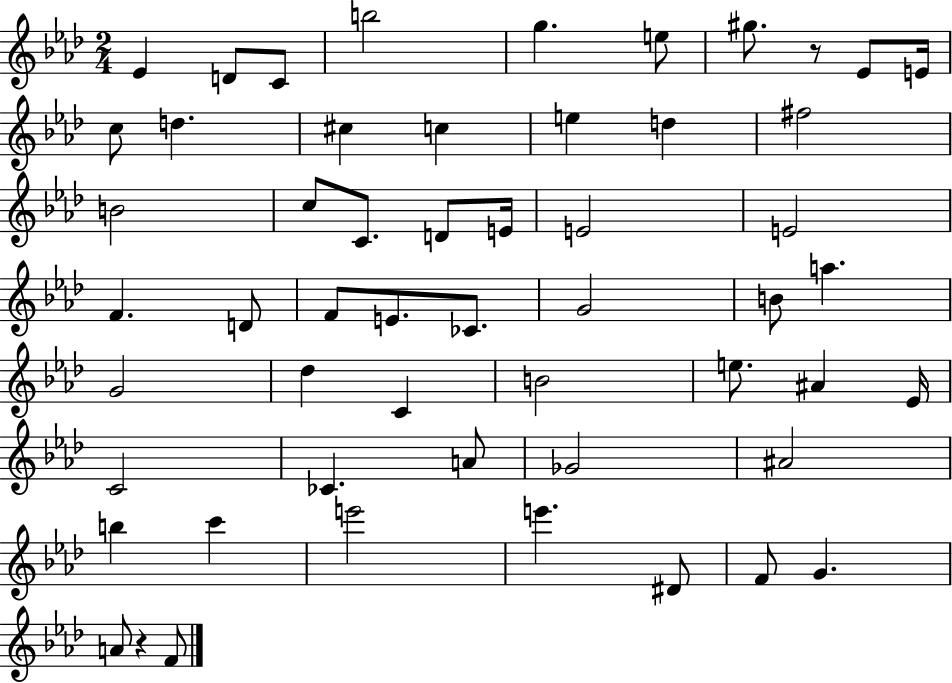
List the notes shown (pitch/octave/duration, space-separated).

Eb4/q D4/e C4/e B5/h G5/q. E5/e G#5/e. R/e Eb4/e E4/s C5/e D5/q. C#5/q C5/q E5/q D5/q F#5/h B4/h C5/e C4/e. D4/e E4/s E4/h E4/h F4/q. D4/e F4/e E4/e. Cb4/e. G4/h B4/e A5/q. G4/h Db5/q C4/q B4/h E5/e. A#4/q Eb4/s C4/h Cb4/q. A4/e Gb4/h A#4/h B5/q C6/q E6/h E6/q. D#4/e F4/e G4/q. A4/e R/q F4/e